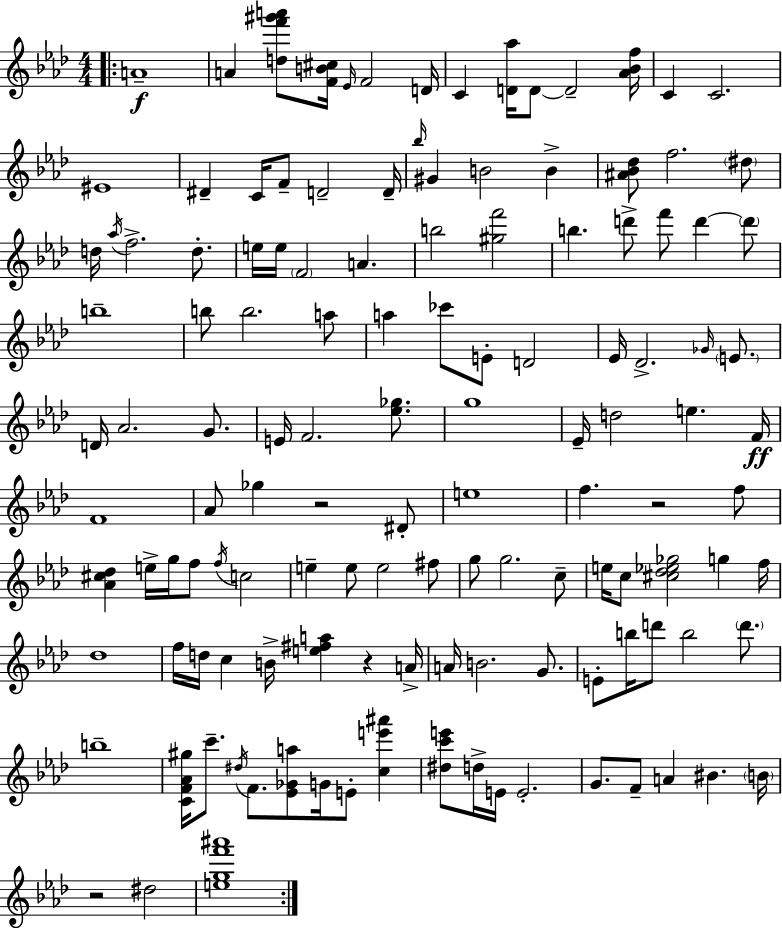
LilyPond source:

{
  \clef treble
  \numericTimeSignature
  \time 4/4
  \key aes \major
  \repeat volta 2 { \bar ".|:" a'1--\f | a'4 <d'' f''' gis''' a'''>8 <f' b' cis''>16 \grace { ees'16 } f'2 d'16 | c'4 <d' aes''>16 d'8~ d'2-- <aes' bes' f''>16 | c'4 c'2. | \break eis'1 | dis'4-- c'16 f'8-- d'2-- d'16-- | \grace { bes''16 } gis'4 b'2 b'4-> | <ais' bes' des''>8 f''2. \parenthesize dis''8 | \break d''16 \acciaccatura { aes''16 } f''2.-> d''8.-. | e''16 e''16 \parenthesize f'2 a'4. | b''2 <gis'' f'''>2 | b''4. d'''8-> f'''8 d'''4~ \parenthesize d'''8 | \break b''1-- | b''8 b''2. a''8 | a''4 ces'''8 e'8-. d'2 | ees'16 des'2.-> \grace { ges'16 } \parenthesize e'8. | \break d'16 aes'2. g'8. | e'16 f'2. <ees'' ges''>8. | g''1 | ees'16-- d''2 e''4. f'16\ff | \break f'1 | aes'8 ges''4 r2 dis'8-. | e''1 | f''4. r2 f''8 | \break <aes' cis'' des''>4 e''16-> g''16 f''8 \acciaccatura { f''16 } c''2 | e''4-- e''8 e''2 fis''8 | g''8 g''2. c''8-- | e''16 c''8 <cis'' des'' ees'' ges''>2 g''4 f''16 | \break des''1 | f''16 d''16 c''4 b'16-> <e'' fis'' a''>4 r4 a'16-> | a'16 b'2. g'8. | e'8-. b''16 d'''8 b''2 \parenthesize d'''8. | \break b''1-- | <c' f' aes' gis''>16 c'''8.-- \acciaccatura { dis''16 } f'8. <ees' ges' a''>8 g'16 e'8-. <c'' e''' ais'''>4 | <dis'' c''' e'''>8 d''16-> e'16 e'2.-. | g'8. f'8-- a'4 bis'4. \parenthesize b'16 | \break r2 dis''2 | <e'' g'' f''' ais'''>1 | }
}